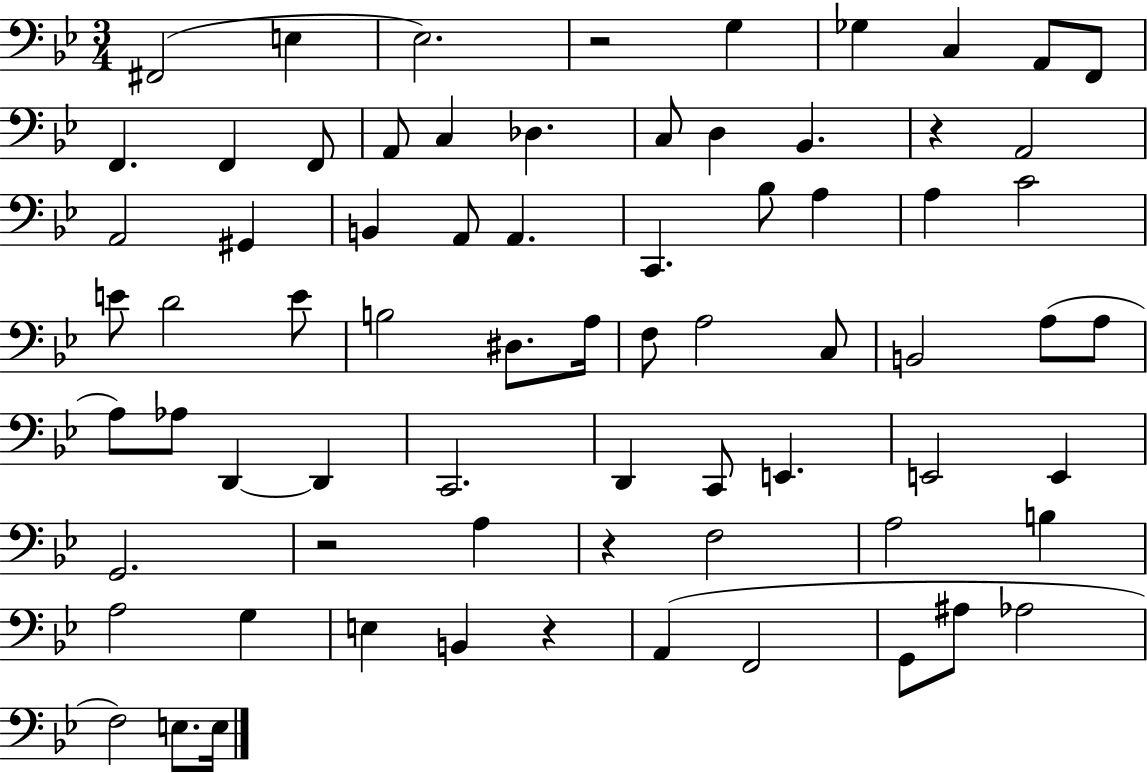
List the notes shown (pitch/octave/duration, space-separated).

F#2/h E3/q Eb3/h. R/h G3/q Gb3/q C3/q A2/e F2/e F2/q. F2/q F2/e A2/e C3/q Db3/q. C3/e D3/q Bb2/q. R/q A2/h A2/h G#2/q B2/q A2/e A2/q. C2/q. Bb3/e A3/q A3/q C4/h E4/e D4/h E4/e B3/h D#3/e. A3/s F3/e A3/h C3/e B2/h A3/e A3/e A3/e Ab3/e D2/q D2/q C2/h. D2/q C2/e E2/q. E2/h E2/q G2/h. R/h A3/q R/q F3/h A3/h B3/q A3/h G3/q E3/q B2/q R/q A2/q F2/h G2/e A#3/e Ab3/h F3/h E3/e. E3/s